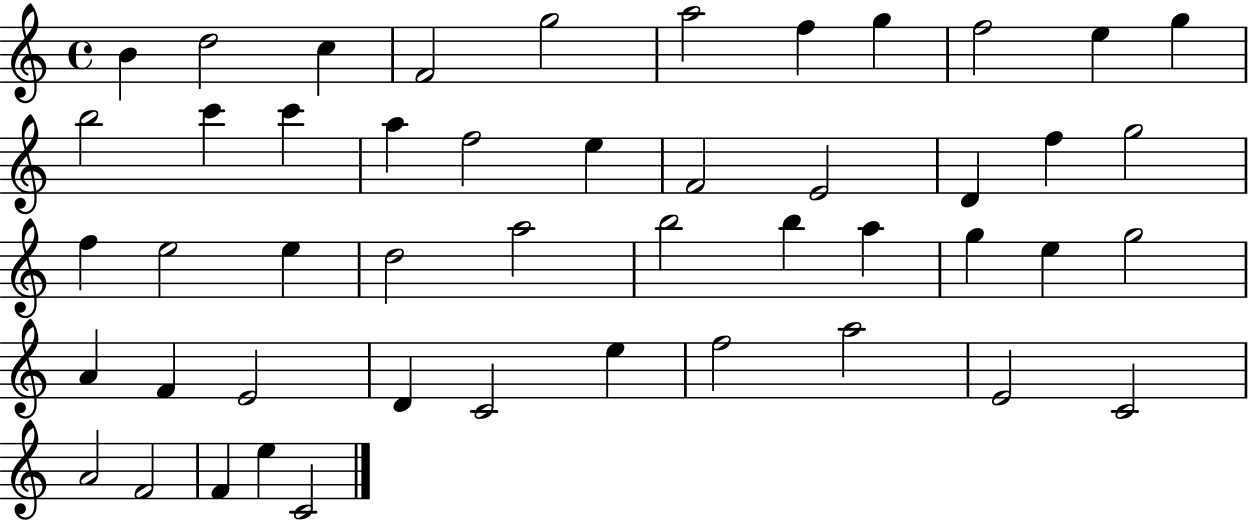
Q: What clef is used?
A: treble